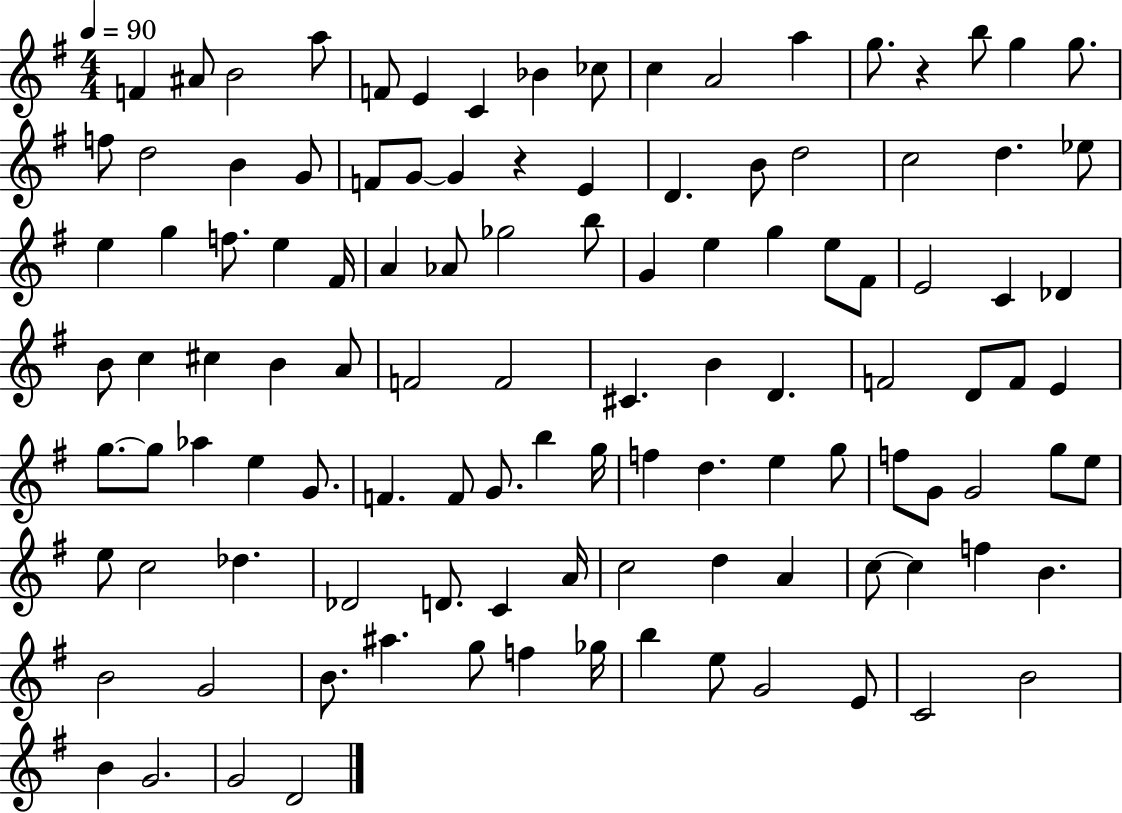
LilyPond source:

{
  \clef treble
  \numericTimeSignature
  \time 4/4
  \key g \major
  \tempo 4 = 90
  f'4 ais'8 b'2 a''8 | f'8 e'4 c'4 bes'4 ces''8 | c''4 a'2 a''4 | g''8. r4 b''8 g''4 g''8. | \break f''8 d''2 b'4 g'8 | f'8 g'8~ g'4 r4 e'4 | d'4. b'8 d''2 | c''2 d''4. ees''8 | \break e''4 g''4 f''8. e''4 fis'16 | a'4 aes'8 ges''2 b''8 | g'4 e''4 g''4 e''8 fis'8 | e'2 c'4 des'4 | \break b'8 c''4 cis''4 b'4 a'8 | f'2 f'2 | cis'4. b'4 d'4. | f'2 d'8 f'8 e'4 | \break g''8.~ g''8 aes''4 e''4 g'8. | f'4. f'8 g'8. b''4 g''16 | f''4 d''4. e''4 g''8 | f''8 g'8 g'2 g''8 e''8 | \break e''8 c''2 des''4. | des'2 d'8. c'4 a'16 | c''2 d''4 a'4 | c''8~ c''4 f''4 b'4. | \break b'2 g'2 | b'8. ais''4. g''8 f''4 ges''16 | b''4 e''8 g'2 e'8 | c'2 b'2 | \break b'4 g'2. | g'2 d'2 | \bar "|."
}